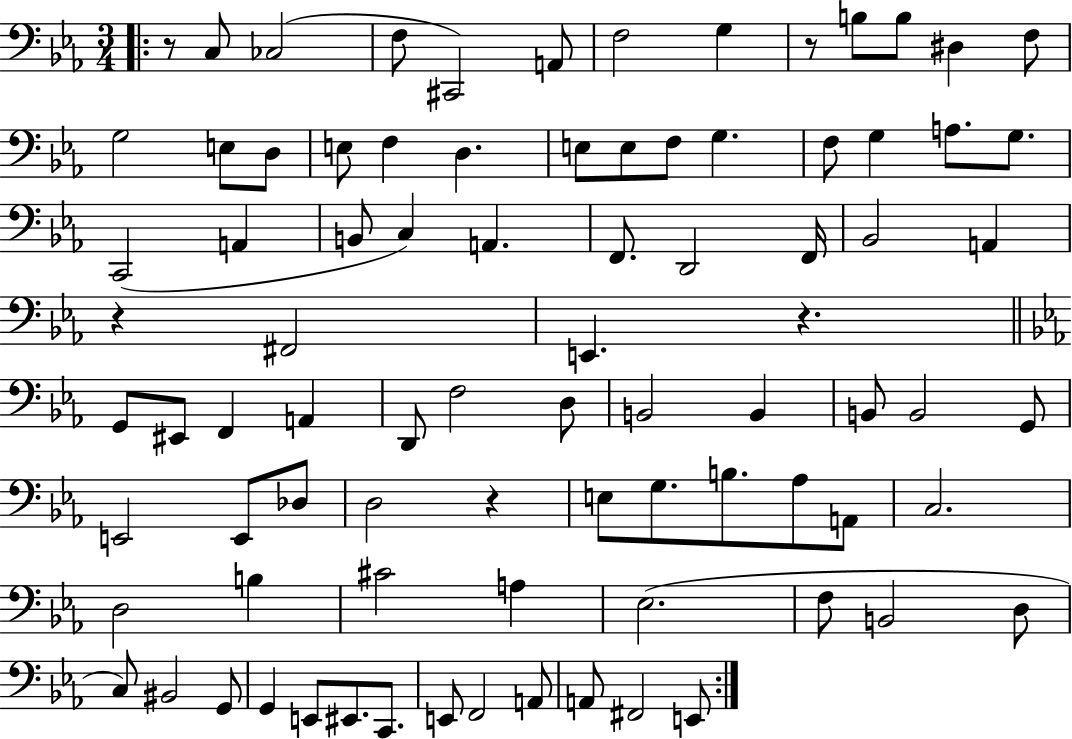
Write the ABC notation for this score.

X:1
T:
M:3/4
L:1/8
K:Eb clef=bass
|: z C, (_C,4 | F, ^C,,4) =A,, | F,4 G,2 | z =B, =B, ^D,2 F, |
G,4 =E, D, | =E, F,2 D,3 | =E, =E, F, G,3 | F, G,2 =A,3/2 G,3/2 |
(C,,4 =A,,2 | =B,, C,2) =A,,3 | F,,3/2 D,,4 F,,/2 | B,,4 =A,,2 |
z2 ^F,,4 | =E,,3 z3 ||
K:Cm clef=bass
G,, ^E,, F,,2 =A,,2 | D,, F,4 D, | =B,,4 =B,,2 | =B,, =B,,4 G,, |
=E,,4 =E,, _D, | D,4 z2 | =E, G,3/2 =B,3/2 A, =A,, | C,6 |
D,4 =B,2 | ^C4 =A,2 | (E,6 | F, =B,,4 D, |
C,) ^B,,4 G,, | G,,2 =E,, ^E,,3/2 C,,3/2 | =E,, F,,4 =A,, | =A,, ^F,,4 =E,, :|